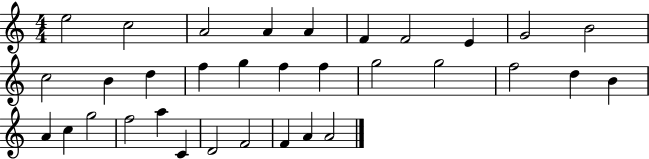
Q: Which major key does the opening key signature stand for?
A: C major